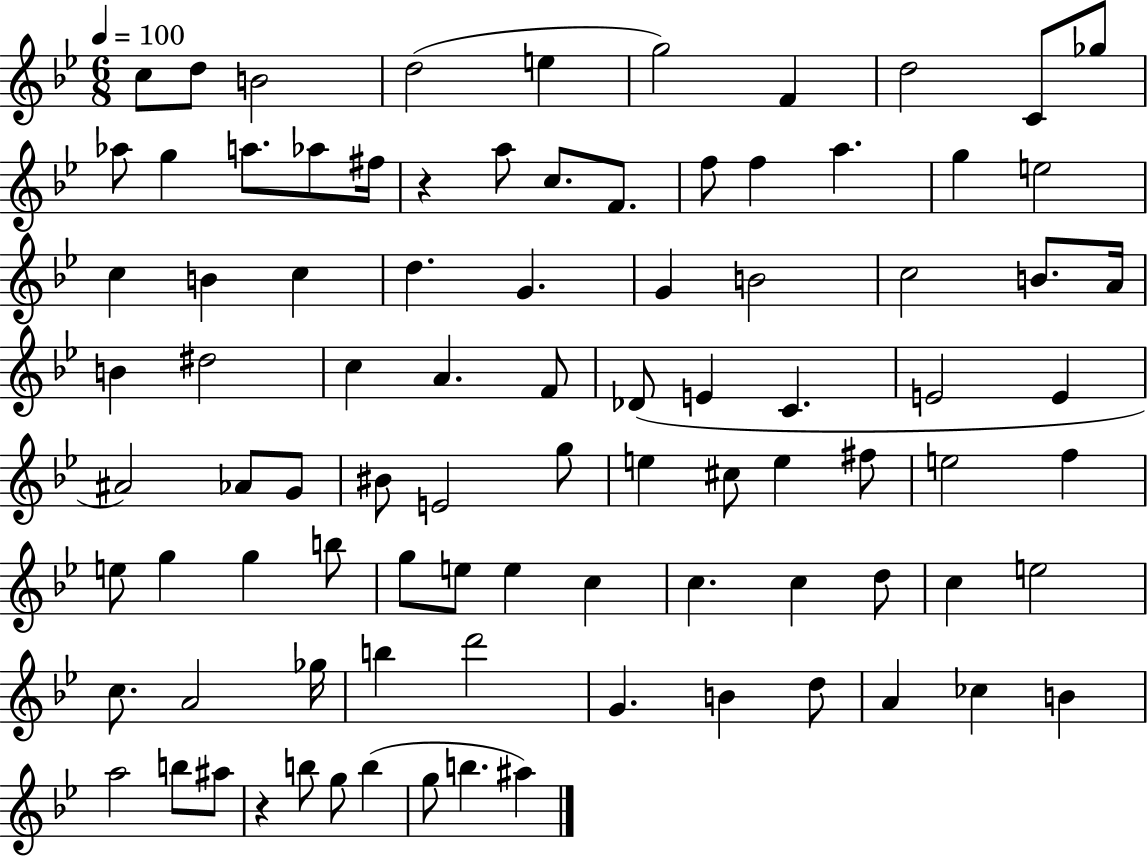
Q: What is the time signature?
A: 6/8